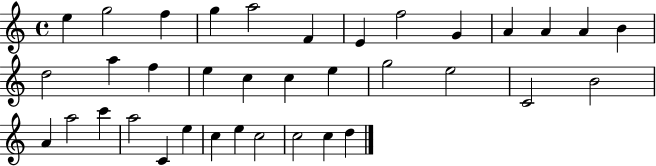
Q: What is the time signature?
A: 4/4